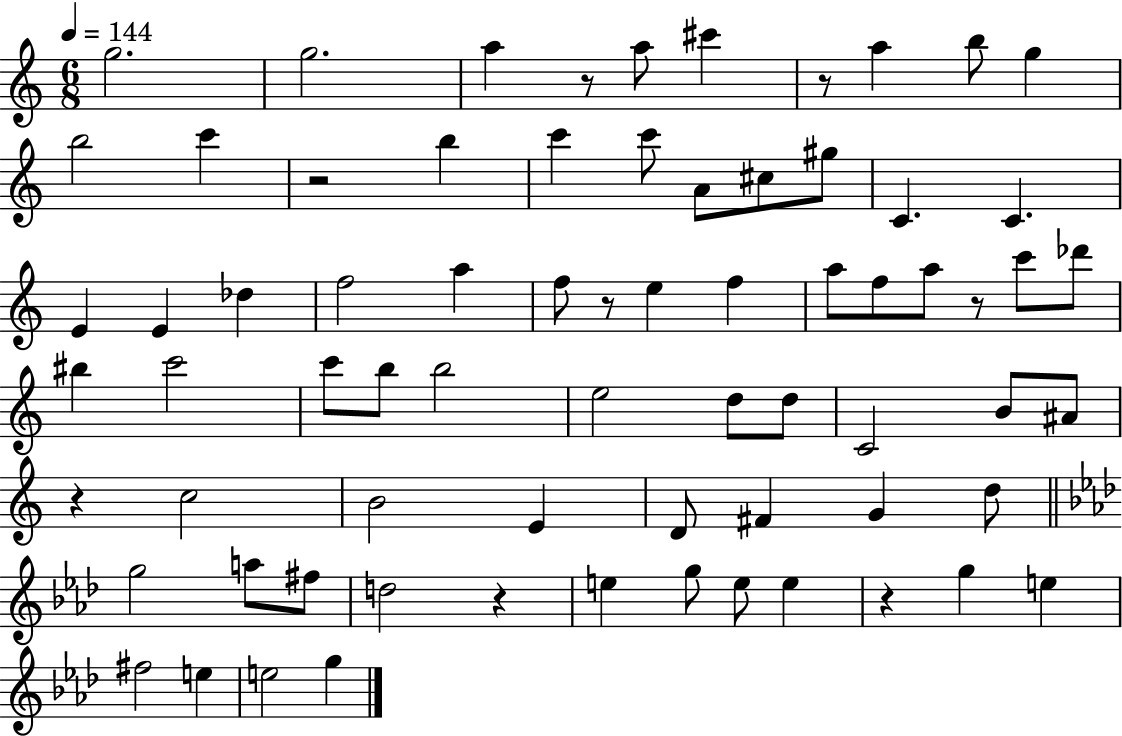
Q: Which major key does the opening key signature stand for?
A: C major